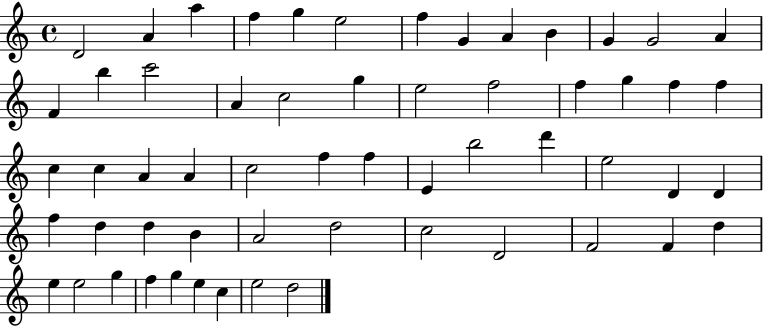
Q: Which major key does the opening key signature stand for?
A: C major